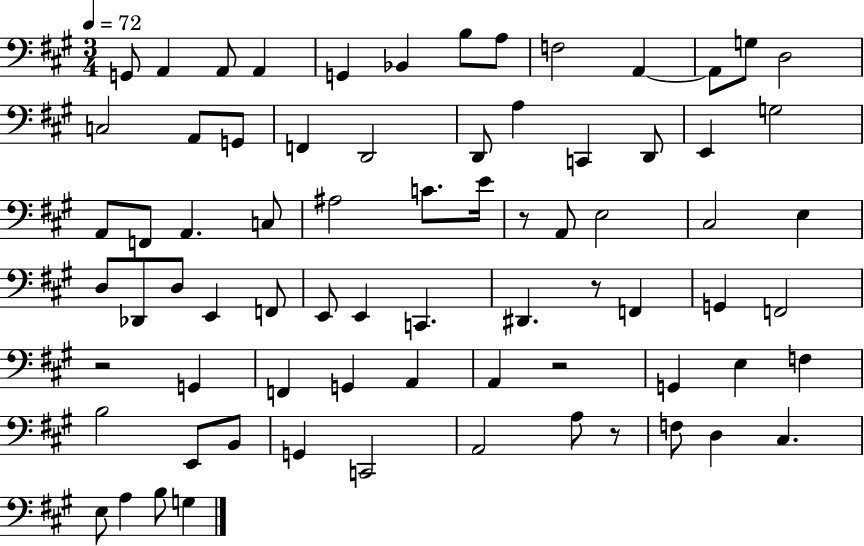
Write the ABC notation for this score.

X:1
T:
M:3/4
L:1/8
Q:1/4=72
K:A clef=bass
=G,, A,,2 A,, A,,2 | =G,,2 _B,,2 =B, A, | =F,4 A,,2- | A,, =G, D,4 |
=C,4 A,, =G,, | =F,,2 D,,4 | D,, A,2 =C,,2 D,, | E,,2 =G,4 |
A,, =F,, A,,3 =C, | ^A,4 =C3/2 E/2 | z A,, E,4 | C,4 E,2 |
D, _D,, =D, E,,2 =F,, | E,, E,,2 =C,,3 | ^D,,3 z =F,,2 | =G,,2 =F,,4 |
z4 =G,,2 | =F,,2 =G,,2 A,,2 | A,,2 z4 | =G,,2 E,2 =F,2 |
B,4 E,, B,, | =G,,2 =C,,4 | A,,4 A, z | =F, D,2 C,3 |
E, A,2 B, =G,2 |]